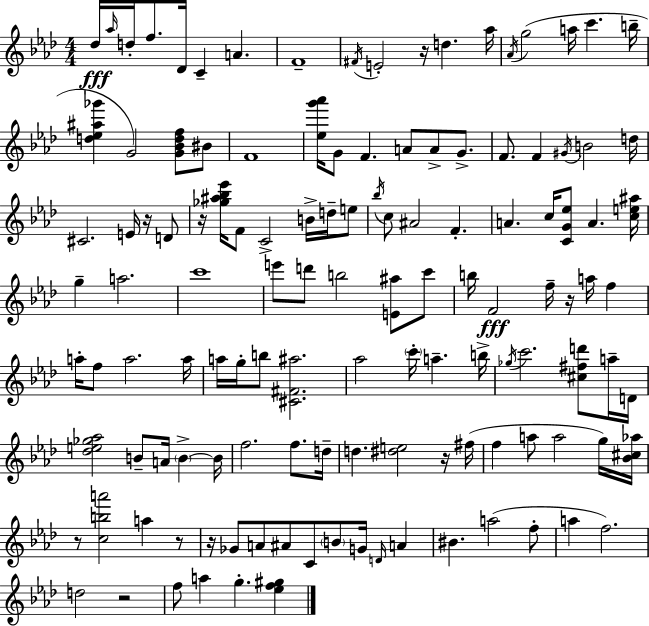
Db5/s {Ab5/s} D5/s F5/e. Db4/s C4/q A4/q. F4/w {F#4/s} E4/h R/s D5/q. Ab5/s {Ab4/s} G5/h A5/s C6/q. B5/s [D5,Eb5,A#5,Gb6]/q G4/h [G4,Bb4,D5,F5]/e B#4/e F4/w [Eb5,G6,Ab6]/s G4/e F4/q. A4/e A4/e G4/e. F4/e. F4/q {G#4/s} B4/h D5/s C#4/h. E4/s R/s D4/e R/s [Gb5,A#5,Bb5,Eb6]/s F4/e C4/h B4/s D5/s E5/e {Bb5/s} C5/e A#4/h F4/q. A4/q. C5/s [C4,G4,Eb5]/e A4/q. [C5,E5,A#5]/s G5/q A5/h. C6/w E6/e D6/e B5/h [E4,A#5]/e C6/e B5/s F4/h F5/s R/s A5/s F5/q A5/s F5/e A5/h. A5/s A5/s G5/s B5/e [C#4,F#4,A#5]/h. Ab5/h C6/s A5/q. B5/s {Gb5/s} C6/h. [C#5,F#5,D6]/e A5/s D4/s [Db5,E5,Gb5,Ab5]/h B4/e A4/s B4/q B4/s F5/h. F5/e. D5/s D5/q. [D#5,E5]/h R/s F#5/s F5/q A5/e A5/h G5/s [Bb4,C#5,Ab5]/s R/e [C5,B5,A6]/h A5/q R/e R/s Gb4/e A4/e A#4/e C4/e B4/e G4/s {D4/s} A4/q B#4/q. A5/h F5/e A5/q F5/h. D5/h R/h F5/e A5/q G5/q. [Eb5,F5,G#5]/q